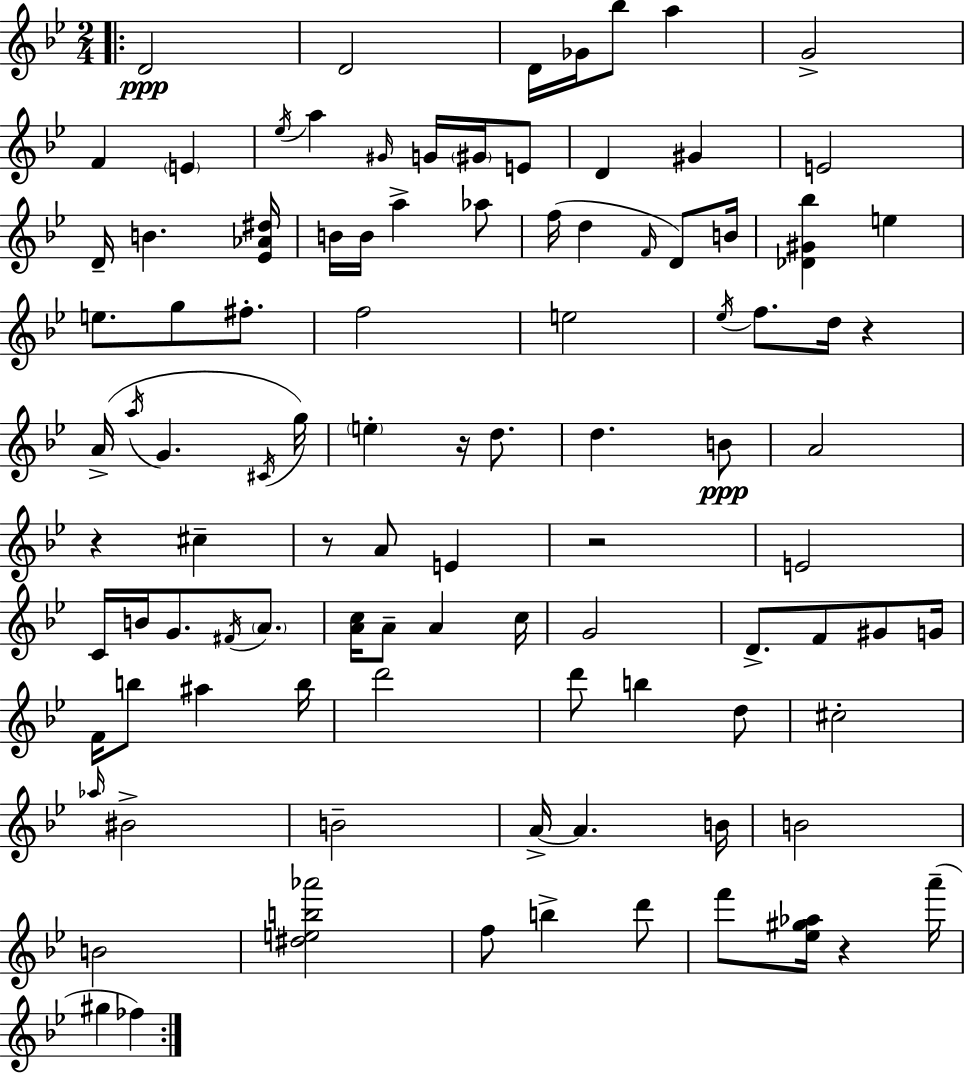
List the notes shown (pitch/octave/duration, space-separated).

D4/h D4/h D4/s Gb4/s Bb5/e A5/q G4/h F4/q E4/q {Eb5/s} A5/q {G#4/s} G4/s G#4/s E4/e D4/q G#4/q E4/h D4/s B4/q. [Eb4,Ab4,D#5]/s B4/s B4/s A5/q Ab5/e F5/s D5/q {F4/s} D4/e B4/s [Db4,G#4,Bb5]/q E5/q E5/e. G5/e F#5/e. F5/h E5/h {Eb5/s} F5/e. D5/s R/q A4/s {A5/s} G4/q. {C#4/s} G5/s E5/q R/s D5/e. D5/q. B4/e A4/h R/q C#5/q R/e A4/e E4/q R/h E4/h C4/s B4/s G4/e. {F#4/s} A4/e. [A4,C5]/s A4/e A4/q C5/s G4/h D4/e. F4/e G#4/e G4/s F4/s B5/e A#5/q B5/s D6/h D6/e B5/q D5/e C#5/h {Ab5/s} B#4/h B4/h A4/s A4/q. B4/s B4/h B4/h [D#5,E5,B5,Ab6]/h F5/e B5/q D6/e F6/e [Eb5,G#5,Ab5]/s R/q A6/s G#5/q Fb5/q